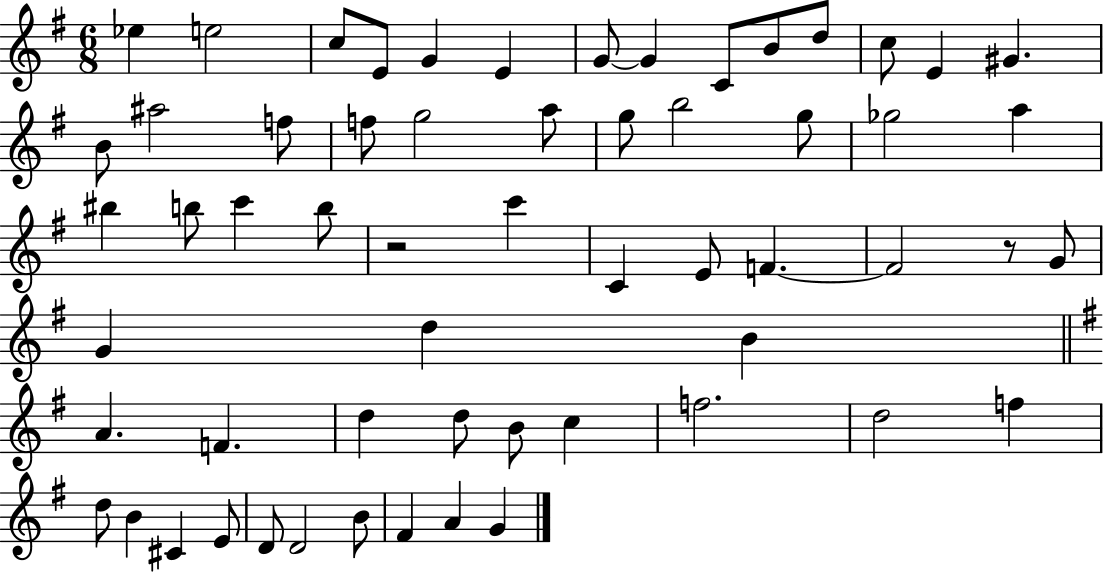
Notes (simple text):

Eb5/q E5/h C5/e E4/e G4/q E4/q G4/e G4/q C4/e B4/e D5/e C5/e E4/q G#4/q. B4/e A#5/h F5/e F5/e G5/h A5/e G5/e B5/h G5/e Gb5/h A5/q B#5/q B5/e C6/q B5/e R/h C6/q C4/q E4/e F4/q. F4/h R/e G4/e G4/q D5/q B4/q A4/q. F4/q. D5/q D5/e B4/e C5/q F5/h. D5/h F5/q D5/e B4/q C#4/q E4/e D4/e D4/h B4/e F#4/q A4/q G4/q